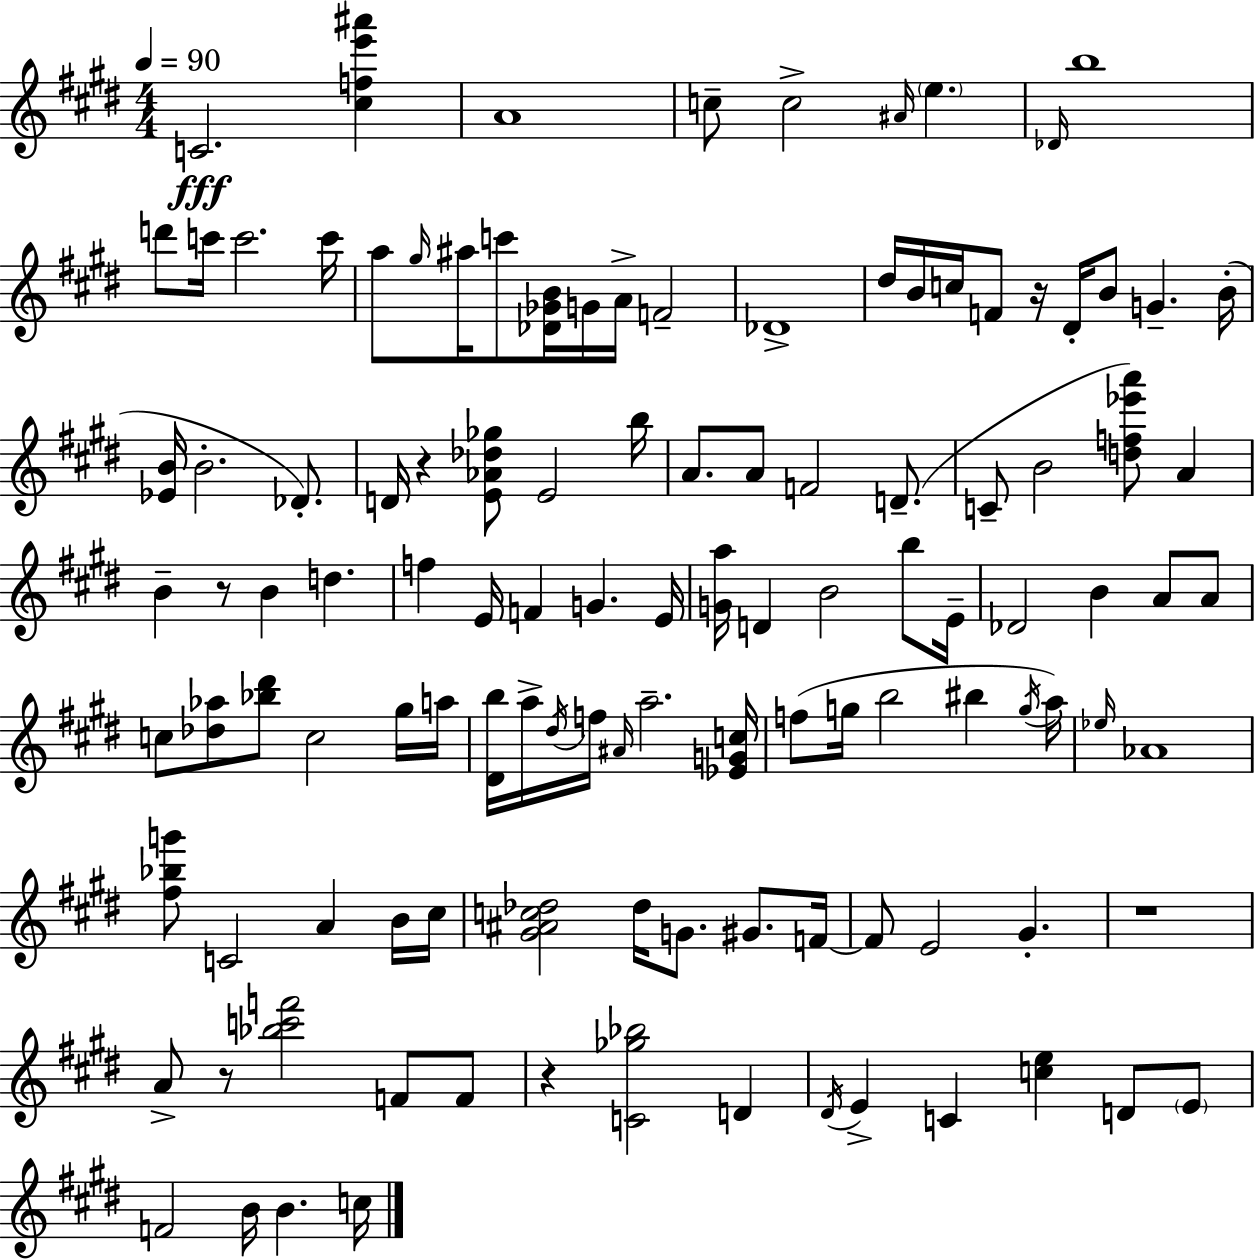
C4/h. [C#5,F5,E6,A#6]/q A4/w C5/e C5/h {A#4/s} E5/q. {Db4/s} B5/w D6/e C6/s C6/h. C6/s A5/e {G#5/s} A#5/s C6/e [Db4,Gb4,B4]/s G4/s A4/s F4/h Db4/w D#5/s B4/s C5/s F4/e R/s D#4/s B4/e G4/q. B4/s [Eb4,B4]/s B4/h. Db4/e. D4/s R/q [E4,Ab4,Db5,Gb5]/e E4/h B5/s A4/e. A4/e F4/h D4/e. C4/e B4/h [D5,F5,Eb6,A6]/e A4/q B4/q R/e B4/q D5/q. F5/q E4/s F4/q G4/q. E4/s [G4,A5]/s D4/q B4/h B5/e E4/s Db4/h B4/q A4/e A4/e C5/e [Db5,Ab5]/e [Bb5,D#6]/e C5/h G#5/s A5/s [D#4,B5]/s A5/s {D#5/s} F5/s {A#4/s} A5/h. [Eb4,G4,C5]/s F5/e G5/s B5/h B#5/q {G5/s} A5/s {Eb5/s} Ab4/w [F#5,Bb5,G6]/e C4/h A4/q B4/s C#5/s [G#4,A#4,C5,Db5]/h Db5/s G4/e. G#4/e. F4/s F4/e E4/h G#4/q. R/w A4/e R/e [Bb5,C6,F6]/h F4/e F4/e R/q [C4,Gb5,Bb5]/h D4/q {D#4/s} E4/q C4/q [C5,E5]/q D4/e E4/e F4/h B4/s B4/q. C5/s